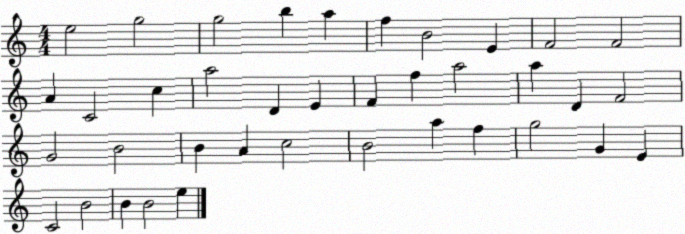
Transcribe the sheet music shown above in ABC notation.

X:1
T:
M:4/4
L:1/8
K:C
e4 g4 | g4 b2 a2 | f2 B4 E2 | F4 F4 |
A2 C4 c2 | a4 D2 E2 | F2 f2 a4 | a2 D2 F4 |
G4 B4 | B2 A2 c4 | B4 a2 f2 | g4 G2 E2 |
C4 B4 | B2 B4 e2 |]